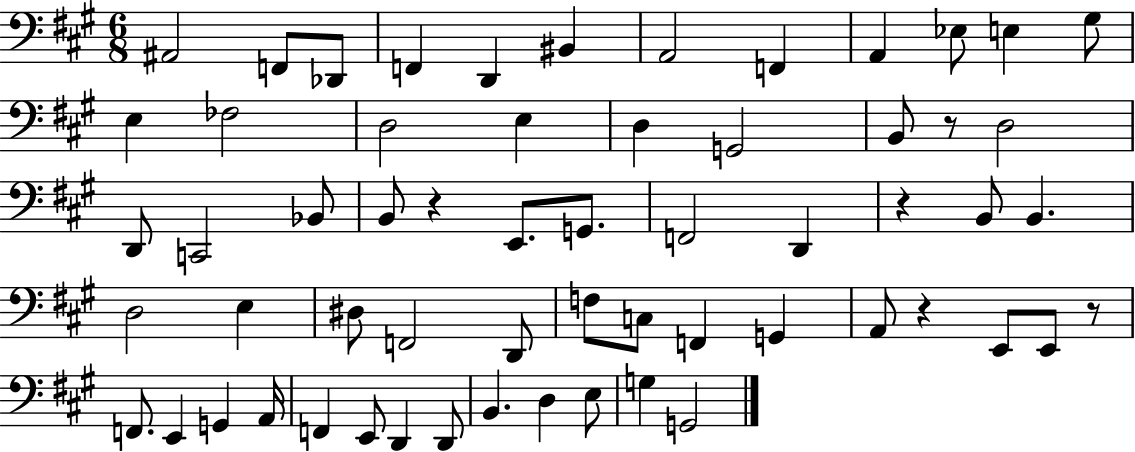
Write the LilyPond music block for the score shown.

{
  \clef bass
  \numericTimeSignature
  \time 6/8
  \key a \major
  ais,2 f,8 des,8 | f,4 d,4 bis,4 | a,2 f,4 | a,4 ees8 e4 gis8 | \break e4 fes2 | d2 e4 | d4 g,2 | b,8 r8 d2 | \break d,8 c,2 bes,8 | b,8 r4 e,8. g,8. | f,2 d,4 | r4 b,8 b,4. | \break d2 e4 | dis8 f,2 d,8 | f8 c8 f,4 g,4 | a,8 r4 e,8 e,8 r8 | \break f,8. e,4 g,4 a,16 | f,4 e,8 d,4 d,8 | b,4. d4 e8 | g4 g,2 | \break \bar "|."
}